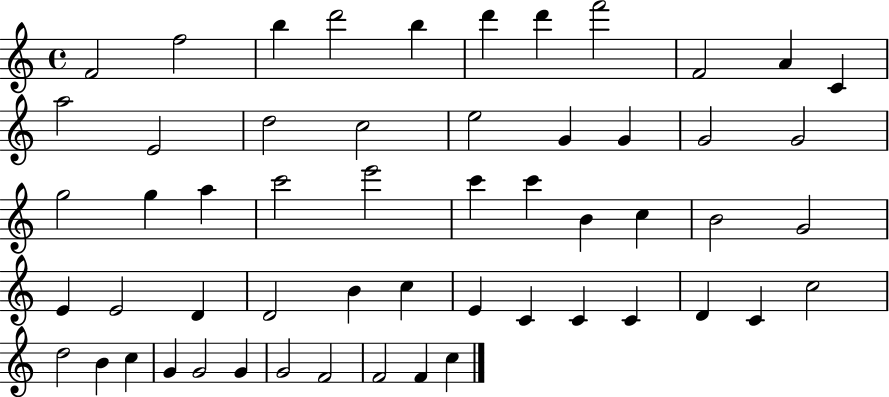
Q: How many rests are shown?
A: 0